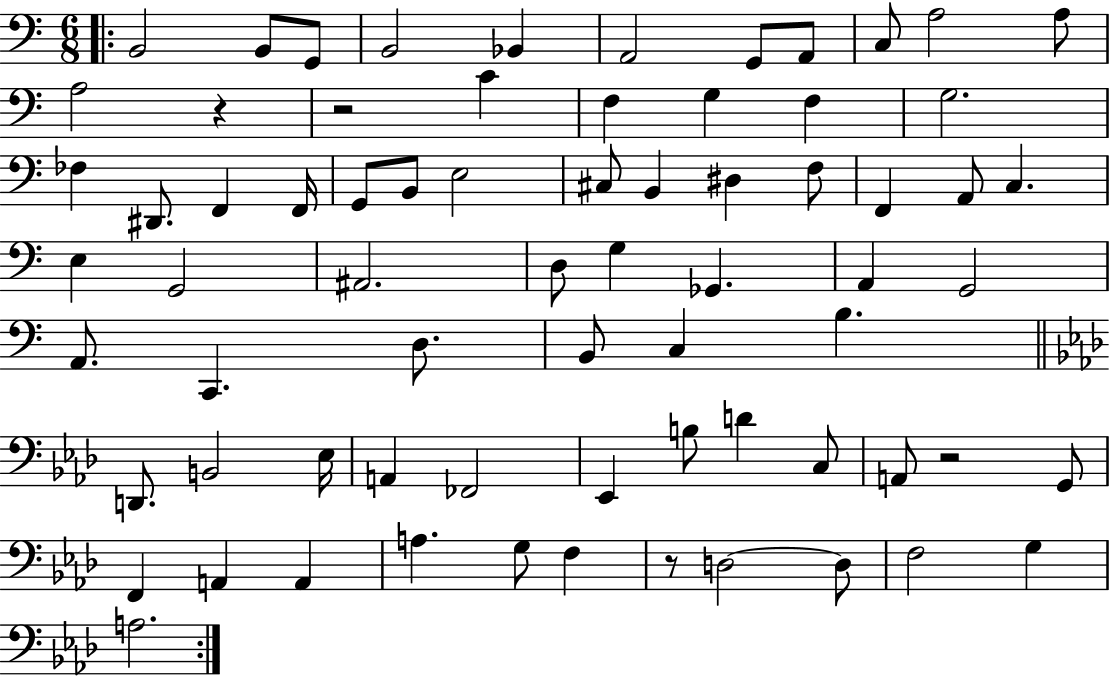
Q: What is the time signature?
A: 6/8